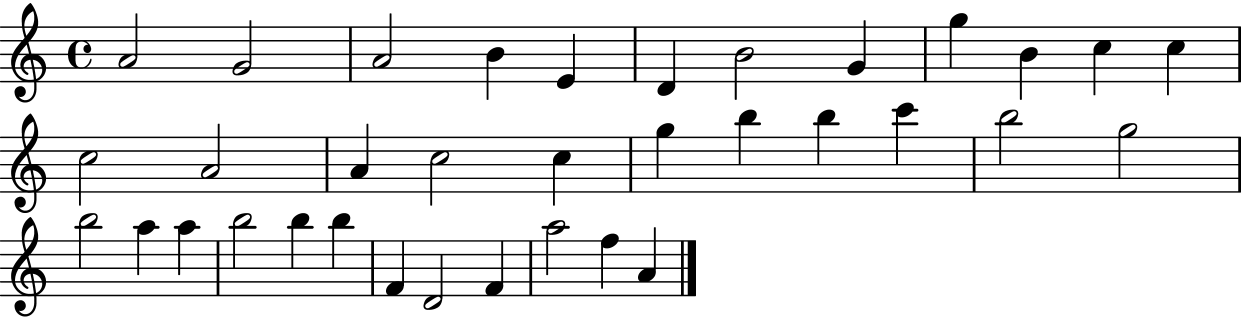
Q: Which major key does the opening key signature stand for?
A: C major